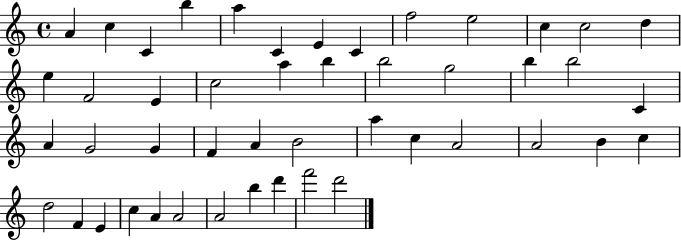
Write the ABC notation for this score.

X:1
T:
M:C
L:1/8
K:C
A2 c2 C2 b2 | a2 C2 E2 C2 | f4 e4 | c2 c4 d2 |
e2 F4 E2 | c4 a2 b2 | b4 g4 | b2 b4 C2 |
A2 G4 G2 | F2 A2 B4 | a2 c2 A4 | A4 B2 c2 |
d4 F2 E2 | c2 A2 A4 | A4 b2 d'2 | f'4 d'4 |]